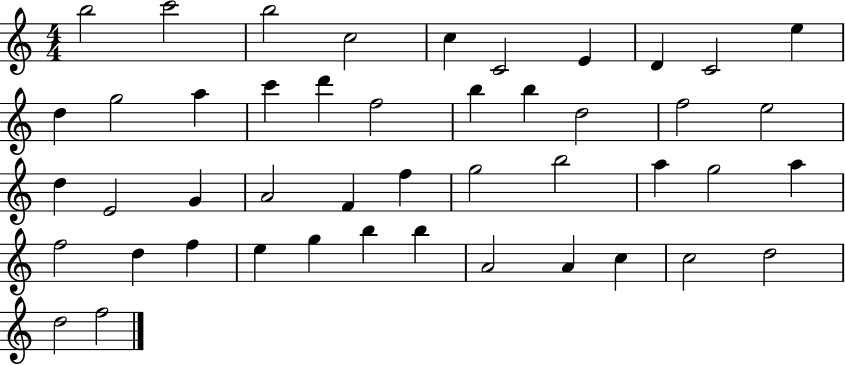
X:1
T:
M:4/4
L:1/8
K:C
b4 c'4 | b4 c4 | c2 C4 E2 | D2 C4 e2 |
d2 g4 a2 | c'2 d'2 f4 | b2 b2 d4 | f4 e4 |
d2 E4 G2 | A4 F2 f2 | g4 b4 | a2 g4 a2 |
f4 d2 f2 | e2 g2 b2 b2 | A4 A2 c2 | c4 d4 |
d4 f4 |]